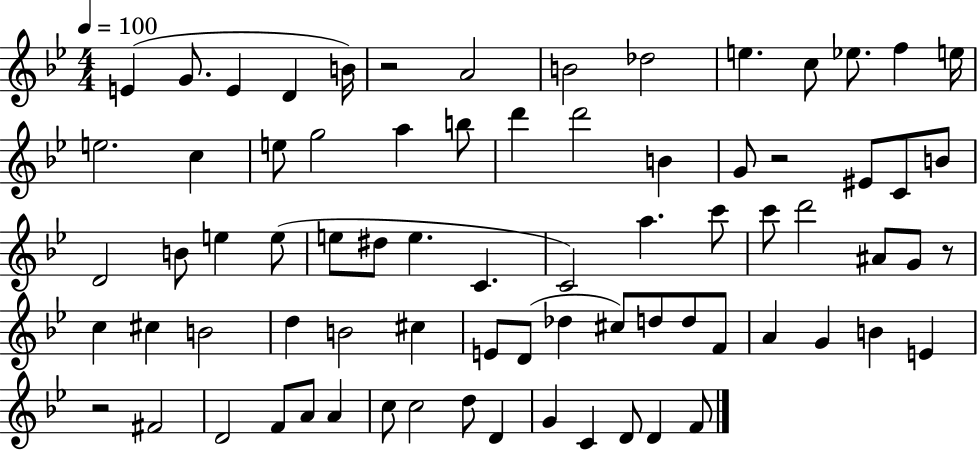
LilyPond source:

{
  \clef treble
  \numericTimeSignature
  \time 4/4
  \key bes \major
  \tempo 4 = 100
  e'4( g'8. e'4 d'4 b'16) | r2 a'2 | b'2 des''2 | e''4. c''8 ees''8. f''4 e''16 | \break e''2. c''4 | e''8 g''2 a''4 b''8 | d'''4 d'''2 b'4 | g'8 r2 eis'8 c'8 b'8 | \break d'2 b'8 e''4 e''8( | e''8 dis''8 e''4. c'4. | c'2) a''4. c'''8 | c'''8 d'''2 ais'8 g'8 r8 | \break c''4 cis''4 b'2 | d''4 b'2 cis''4 | e'8 d'8( des''4 cis''8) d''8 d''8 f'8 | a'4 g'4 b'4 e'4 | \break r2 fis'2 | d'2 f'8 a'8 a'4 | c''8 c''2 d''8 d'4 | g'4 c'4 d'8 d'4 f'8 | \break \bar "|."
}